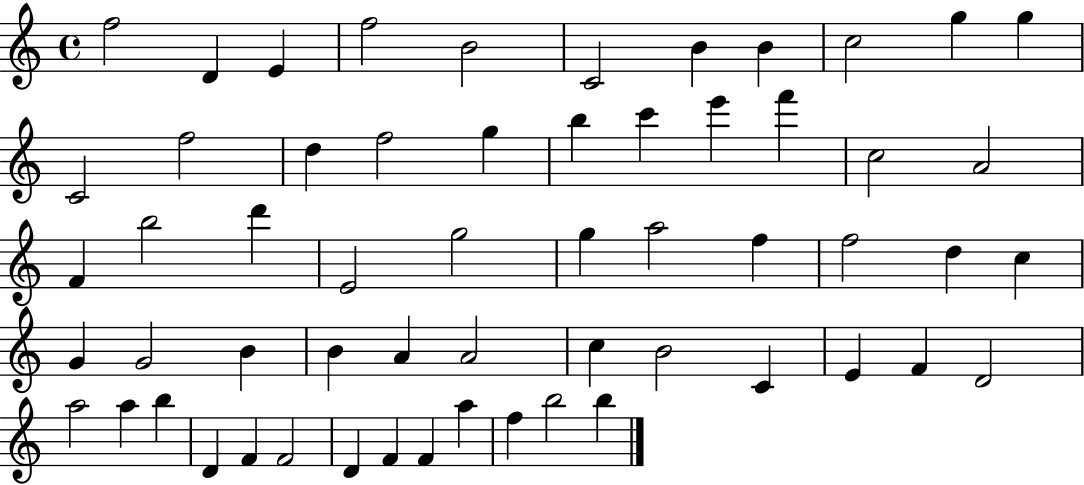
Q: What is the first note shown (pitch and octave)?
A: F5